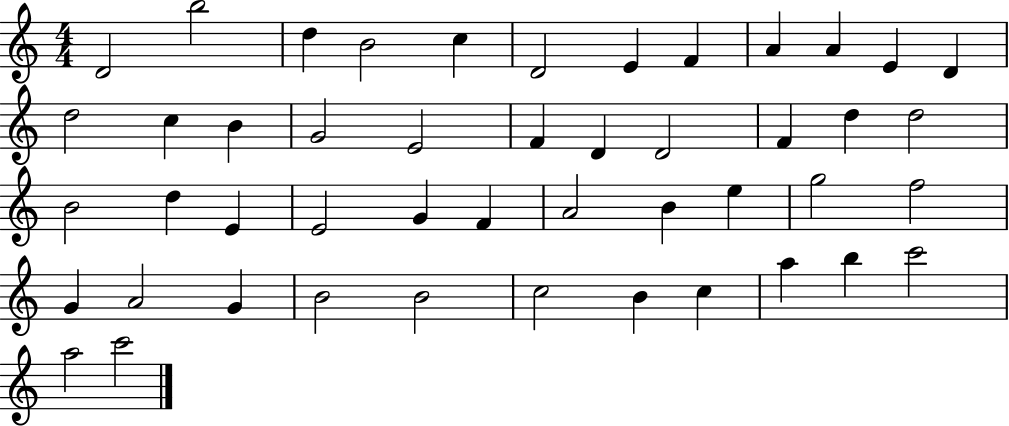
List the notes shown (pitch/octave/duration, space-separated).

D4/h B5/h D5/q B4/h C5/q D4/h E4/q F4/q A4/q A4/q E4/q D4/q D5/h C5/q B4/q G4/h E4/h F4/q D4/q D4/h F4/q D5/q D5/h B4/h D5/q E4/q E4/h G4/q F4/q A4/h B4/q E5/q G5/h F5/h G4/q A4/h G4/q B4/h B4/h C5/h B4/q C5/q A5/q B5/q C6/h A5/h C6/h